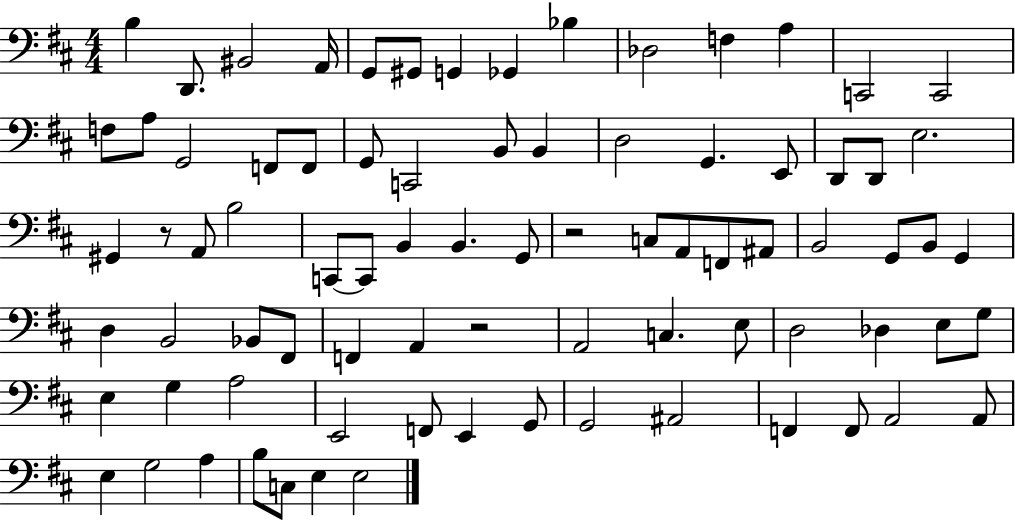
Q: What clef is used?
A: bass